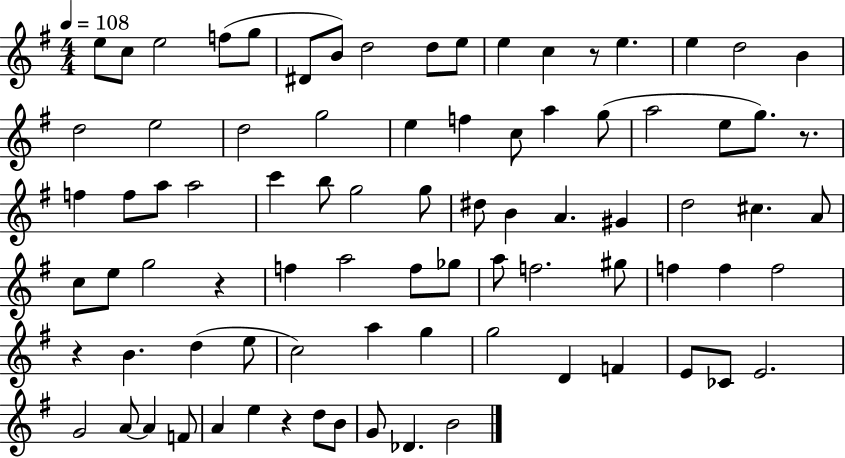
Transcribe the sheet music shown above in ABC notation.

X:1
T:
M:4/4
L:1/8
Q:1/4=108
K:G
e c e4 (=f g | ^D B) =d4 =d e | e2 c2 z e3 | e2 d4 B2 |
d4 e4 | d4 g4 | e2 =f2 c a2 (g | a4 e g3/2) z3/2 |
=f2 =f a a4 | c'2 b g4 g | ^d B2 A3 ^G2 | d4 ^c3 A |
c e g4 z2 | =f2 a4 =f _g | a =f6 ^g | =f2 =f2 =f4 |
z2 B3 (d2 e | c4) a2 g2 | g4 D2 =F2 | E _C E6 |
G4 A- A2 =F | A2 e2 z2 d B | G _D3 B4 |]